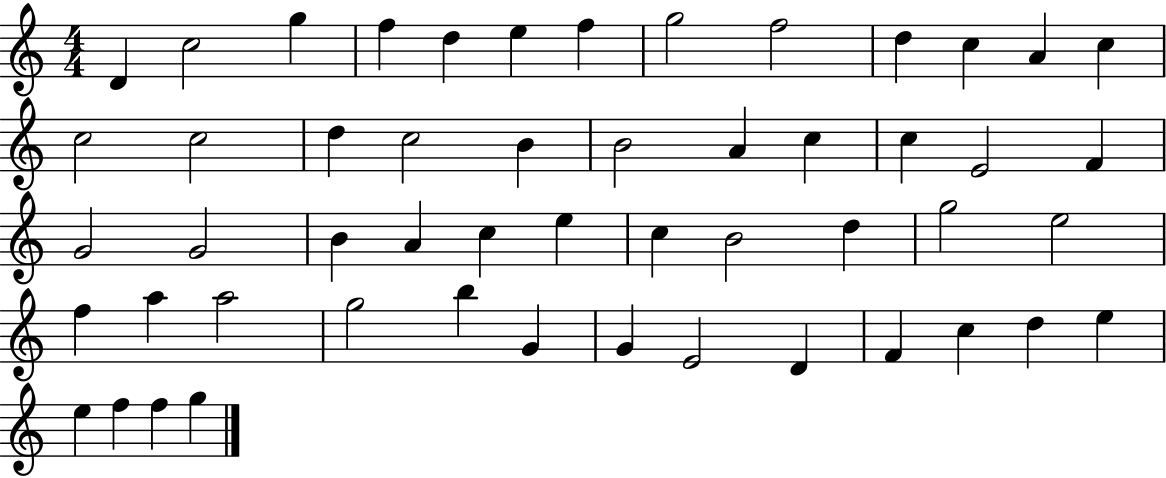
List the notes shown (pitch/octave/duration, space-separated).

D4/q C5/h G5/q F5/q D5/q E5/q F5/q G5/h F5/h D5/q C5/q A4/q C5/q C5/h C5/h D5/q C5/h B4/q B4/h A4/q C5/q C5/q E4/h F4/q G4/h G4/h B4/q A4/q C5/q E5/q C5/q B4/h D5/q G5/h E5/h F5/q A5/q A5/h G5/h B5/q G4/q G4/q E4/h D4/q F4/q C5/q D5/q E5/q E5/q F5/q F5/q G5/q